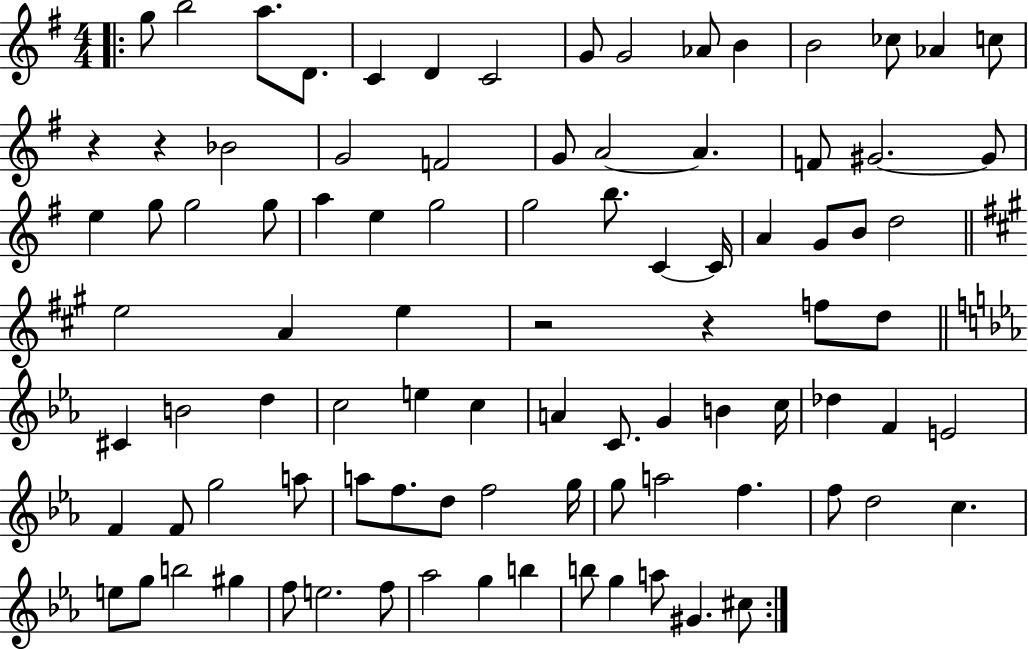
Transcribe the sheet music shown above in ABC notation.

X:1
T:
M:4/4
L:1/8
K:G
|: g b4 a3/2 D3/2 | C2 D2 C4 | G G4 _A B2 | B4 _c _A2 =c |
z2 z2 _B4 | G4 =F4 | G A4- A3 | =F ^G6- ^G |
e2 g g4 g | a2 e2 g4 | g4 b3/2 C2- C/2 | A2 G B d4 ||
K:A
e4 A2 e2 | z4 z2 =f d ||
K:Cm
^C2 =B4 d2 | c4 =e2 c2 | =A2 C3/2 G2 =B2 c/2 | _d2 F2 =E4 |
F2 F g4 =a | =a f3/2 d f4 g/2 | g =a4 f3 | f d4 c3 |
=e g =b4 ^g2 | f =e6 f | a4 g2 =b2 | =b g2 =a ^G3 ^c :|